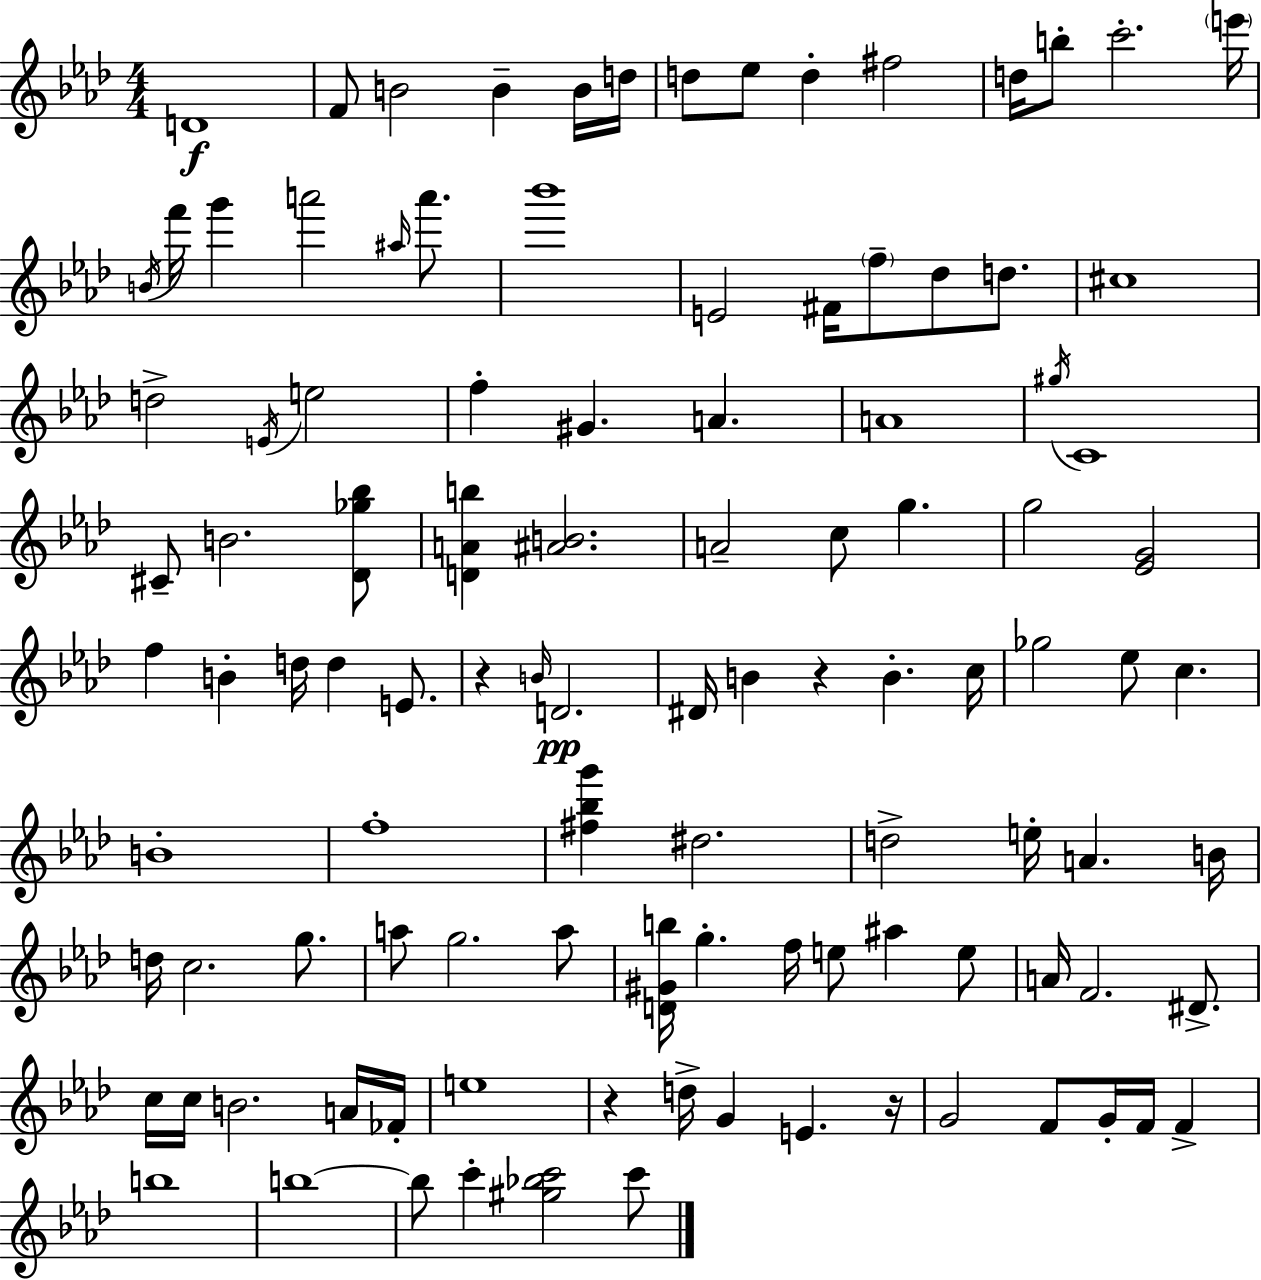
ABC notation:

X:1
T:
M:4/4
L:1/8
K:Fm
!f!=D8 | F =B4 !tenuto!=B2 =B/2 =d/2 | =d e .=d2 ^f4 | =d/2 .=b .c'6 =e'/2 |
{/=B/2} f'/2 g'2 =a'4 {^a/2} =a'3/2 | b'8 | =E4 ^F/2 !tenuto!=f d =d3/2 | ^c8 |
!accent!=d4 {/=E/2} =e4 | .f2 ^G3 =A3 | =A8 | {/^g/2} C8 |
!tenuto!^C =B6 [D_g_b] | [=D=A=b]2 [^A=B]6 | !tenuto!=A4 c g3 | g4 [EG]4 |
f2 .=B2 =d/2 =d2 =E3/2 | z2 {=B/2} !pp!=D6 | ^D/2 =B2 z2 .=B3 c/2 | _g4 e c3 |
.=B8 | .f8 | [^fbg']2 ^d6 | !accent!=d4 .=e/2 =A3 =B/2 |
=d/2 c6 g3/2 | =a g6 =a | [=D^G=b]/2 .=g3 f/2 =e ^a2 =e | =A/2 F6 !accent!^D3/2 |
c/2 c/2 =B6 =A/2 ._F/2 | =e8 | z2 !accent!=d/2 G2 =E3 z/2 | G4 F .G/2 F/2 !accent!F2 |
=b8 | =b8- | =b .c'2 [^g_bc']4 c' |]